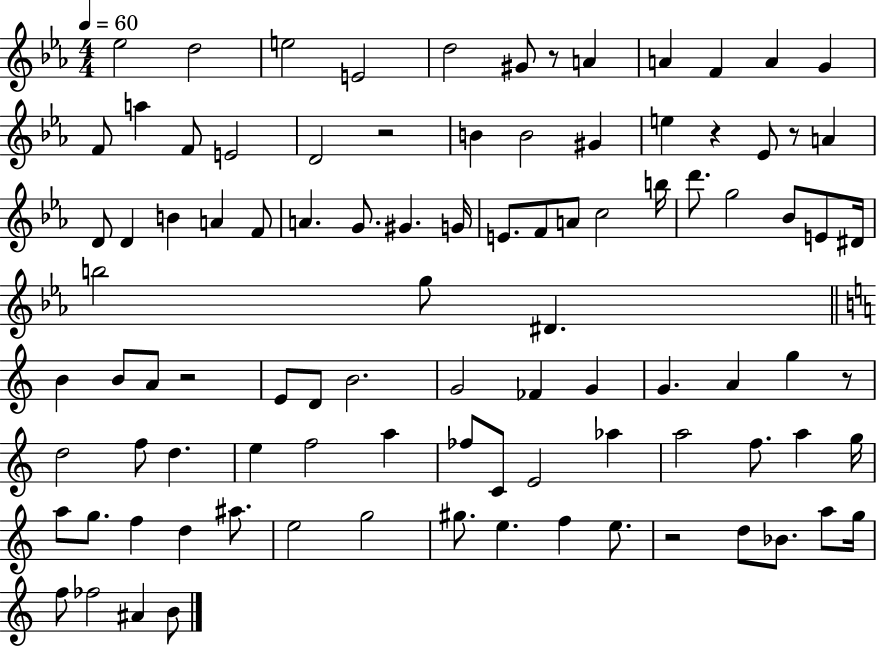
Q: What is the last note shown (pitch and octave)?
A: B4